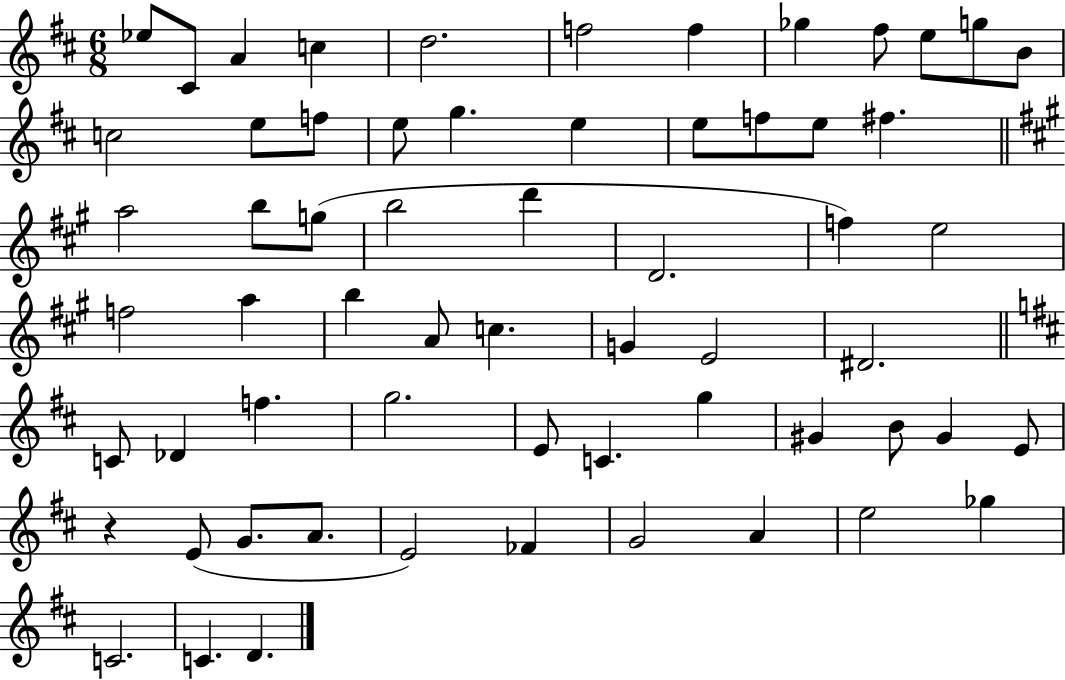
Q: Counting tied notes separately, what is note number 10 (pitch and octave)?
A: E5